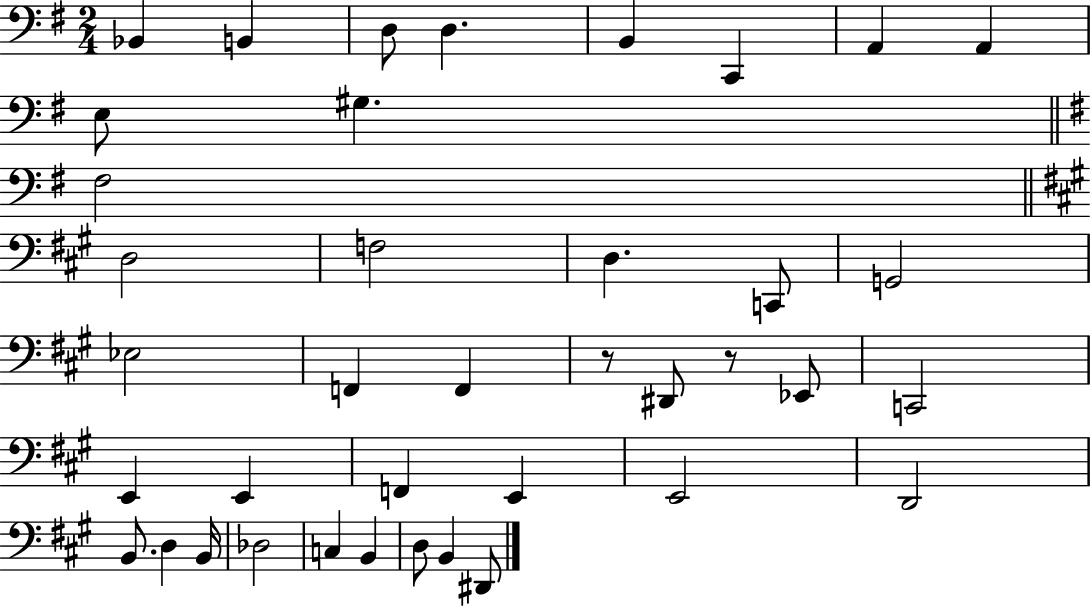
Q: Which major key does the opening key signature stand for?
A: G major